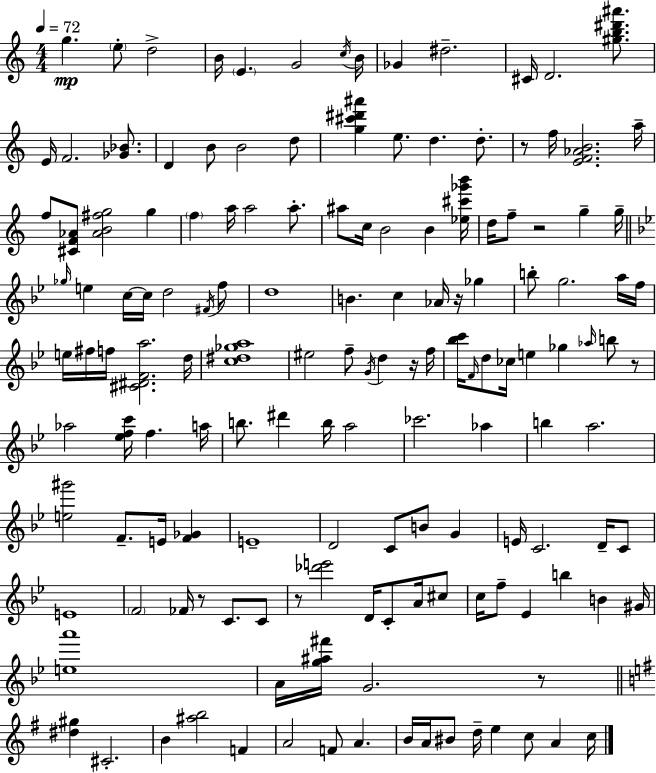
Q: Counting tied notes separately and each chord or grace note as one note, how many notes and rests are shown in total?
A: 148